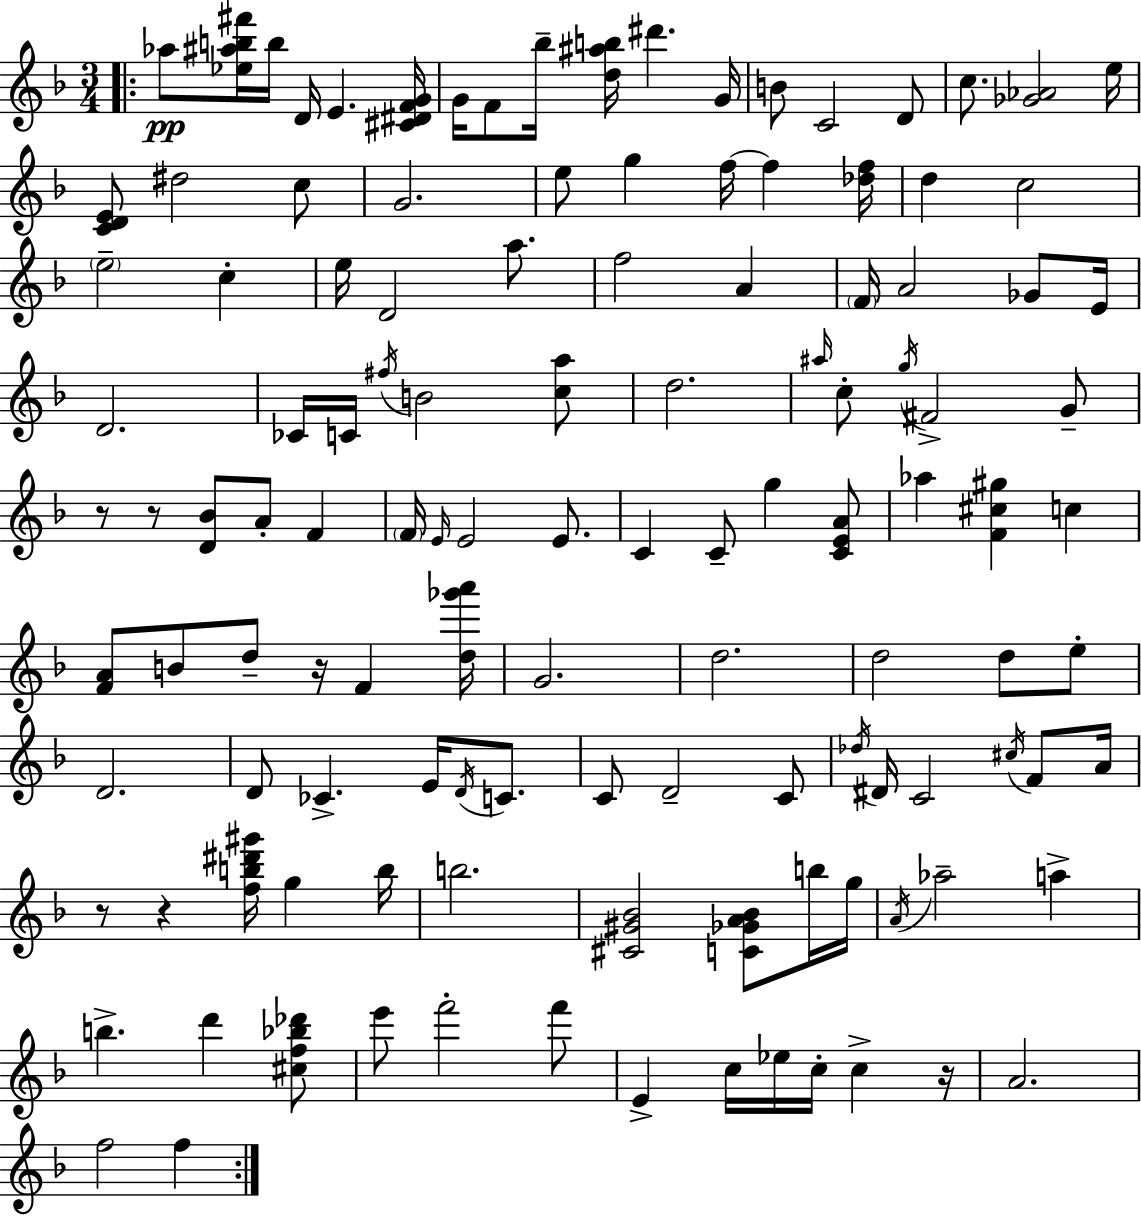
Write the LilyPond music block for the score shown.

{
  \clef treble
  \numericTimeSignature
  \time 3/4
  \key f \major
  \repeat volta 2 { \bar ".|:" aes''8\pp <ees'' ais'' b'' fis'''>16 b''16 d'16 e'4. <cis' dis' f' g'>16 | g'16 f'8 bes''16-- <d'' ais'' b''>16 dis'''4. g'16 | b'8 c'2 d'8 | c''8. <ges' aes'>2 e''16 | \break <c' d' e'>8 dis''2 c''8 | g'2. | e''8 g''4 f''16~ f''4 <des'' f''>16 | d''4 c''2 | \break \parenthesize e''2-- c''4-. | e''16 d'2 a''8. | f''2 a'4 | \parenthesize f'16 a'2 ges'8 e'16 | \break d'2. | ces'16 c'16 \acciaccatura { fis''16 } b'2 <c'' a''>8 | d''2. | \grace { ais''16 } c''8-. \acciaccatura { g''16 } fis'2-> g'8-- | \break r8 r8 <d' bes'>8 a'8-. f'4 | \parenthesize f'16 \grace { e'16 } e'2 e'8. | c'4 c'8-- g''4 <c' e' a'>8 | aes''4 <f' cis'' gis''>4 c''4 | \break <f' a'>8 b'8 d''8-- r16 f'4 <d'' ges''' a'''>16 | g'2. | d''2. | d''2 d''8 e''8-. | \break d'2. | d'8 ces'4.-> e'16 \acciaccatura { d'16 } c'8. | c'8 d'2-- c'8 | \acciaccatura { des''16 } dis'16 c'2 \acciaccatura { cis''16 } f'8 a'16 | \break r8 r4 <f'' b'' dis''' gis'''>16 g''4 b''16 | b''2. | <cis' gis' bes'>2 <c' ges' a' bes'>8 b''16 g''16 | \acciaccatura { a'16 } aes''2-- a''4-> | \break b''4.-> d'''4 <cis'' f'' bes'' des'''>8 | e'''8 f'''2-. f'''8 | e'4-> c''16 ees''16 c''16-. c''4-> r16 | a'2. | \break f''2 f''4 | }
}